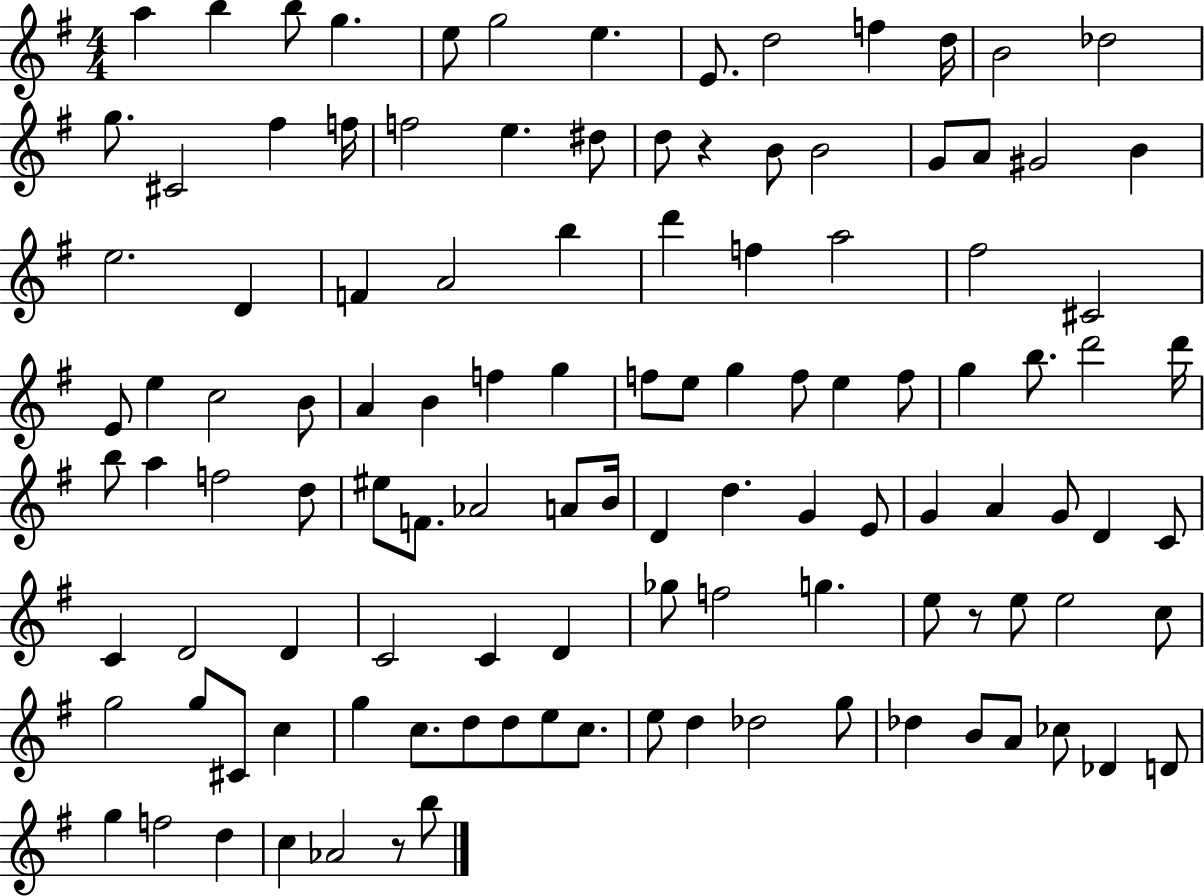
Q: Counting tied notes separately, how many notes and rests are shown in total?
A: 115